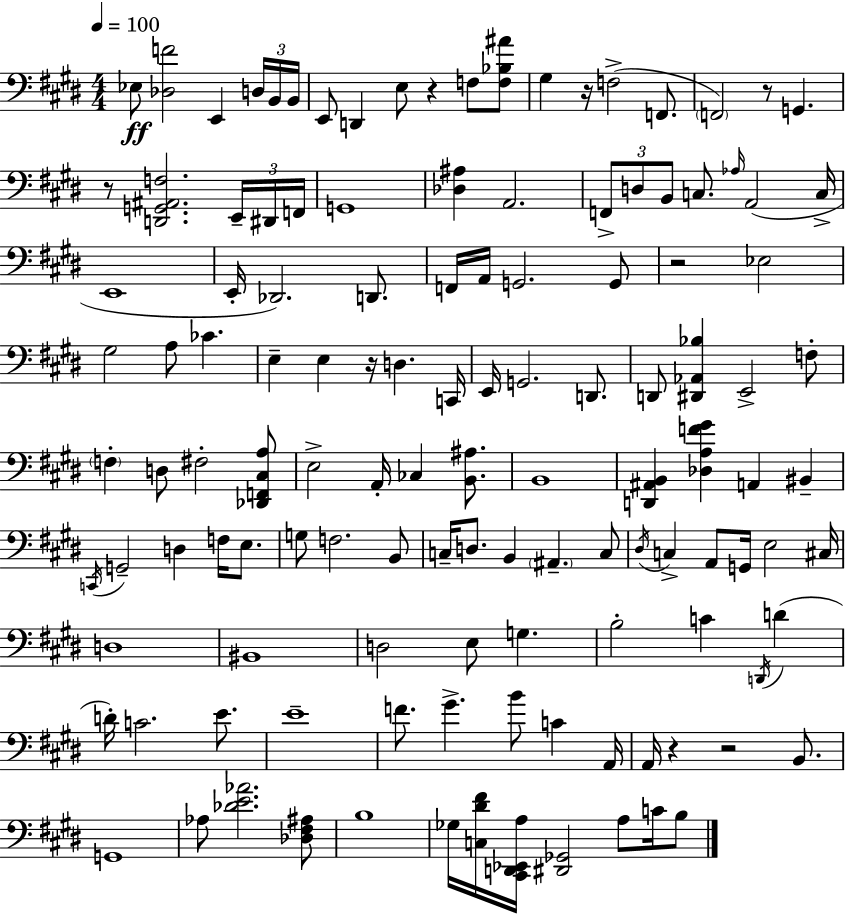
{
  \clef bass
  \numericTimeSignature
  \time 4/4
  \key e \major
  \tempo 4 = 100
  ees8\ff <des f'>2 e,4 \tuplet 3/2 { d16 b,16 b,16 } | e,8 d,4 e8 r4 f8 <f bes ais'>8 | gis4 r16 f2->( f,8. | \parenthesize f,2) r8 g,4. | \break r8 <d, g, ais, f>2. \tuplet 3/2 { e,16-- dis,16 f,16 } | g,1 | <des ais>4 a,2. | \tuplet 3/2 { f,8-> d8 b,8 } c8. \grace { aes16 }( a,2 c16-> | \break e,1 | e,16-. des,2.) d,8. | f,16 a,16 g,2. g,8 | r2 ees2 | \break gis2 a8 ces'4. | e4-- e4 r16 d4. c,16 | e,16 g,2. d,8. | d,8 <dis, aes, bes>4 e,2-> f8-. | \break \parenthesize f4-. d8 fis2-. <des, f, cis a>8 | e2-> a,16-. ces4 <b, ais>8. | b,1 | <d, ais, b,>4 <des a f' gis'>4 a,4 bis,4-- | \break \acciaccatura { c,16 } g,2-- d4 f16 e8. | g8 f2. b,8 | c16-- d8. b,4 \parenthesize ais,4.-- c8 | \acciaccatura { dis16 } c4-> a,8 g,16 e2 cis16 | \break d1 | bis,1 | d2 e8 g4. | b2-. c'4 \acciaccatura { d,16 }( d'4 | \break d'16-.) c'2. e'8. | e'1-- | f'8. gis'4.-> b'8 c'4 a,16 | a,16 r4 r2 b,8. | \break g,1 | aes8 <des' e' aes'>2. <des fis ais>8 | b1 | ges16 <c dis' fis'>16 <cis, d, ees, a>16 <dis, ges,>2 a8 c'16 b8 | \break \bar "|."
}